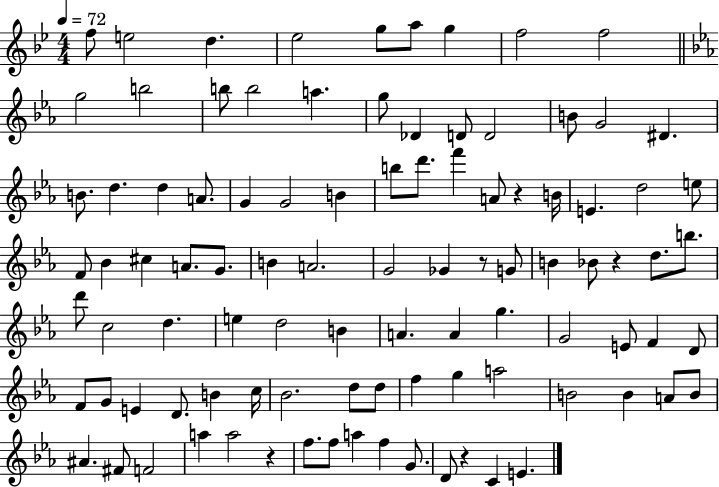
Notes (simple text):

F5/e E5/h D5/q. Eb5/h G5/e A5/e G5/q F5/h F5/h G5/h B5/h B5/e B5/h A5/q. G5/e Db4/q D4/e D4/h B4/e G4/h D#4/q. B4/e. D5/q. D5/q A4/e. G4/q G4/h B4/q B5/e D6/e. F6/q A4/e R/q B4/s E4/q. D5/h E5/e F4/e Bb4/q C#5/q A4/e. G4/e. B4/q A4/h. G4/h Gb4/q R/e G4/e B4/q Bb4/e R/q D5/e. B5/e. D6/e C5/h D5/q. E5/q D5/h B4/q A4/q. A4/q G5/q. G4/h E4/e F4/q D4/e F4/e G4/e E4/q D4/e. B4/q C5/s Bb4/h. D5/e D5/e F5/q G5/q A5/h B4/h B4/q A4/e B4/e A#4/q. F#4/e F4/h A5/q A5/h R/q F5/e. F5/e A5/q F5/q G4/e. D4/e R/q C4/q E4/q.